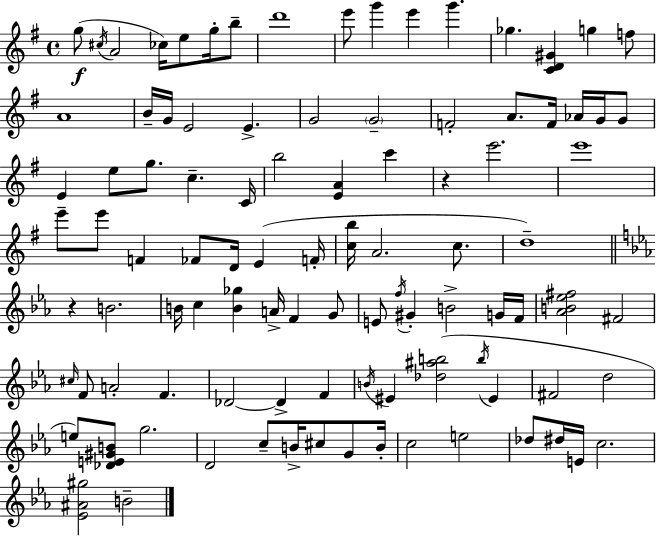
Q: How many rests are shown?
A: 2